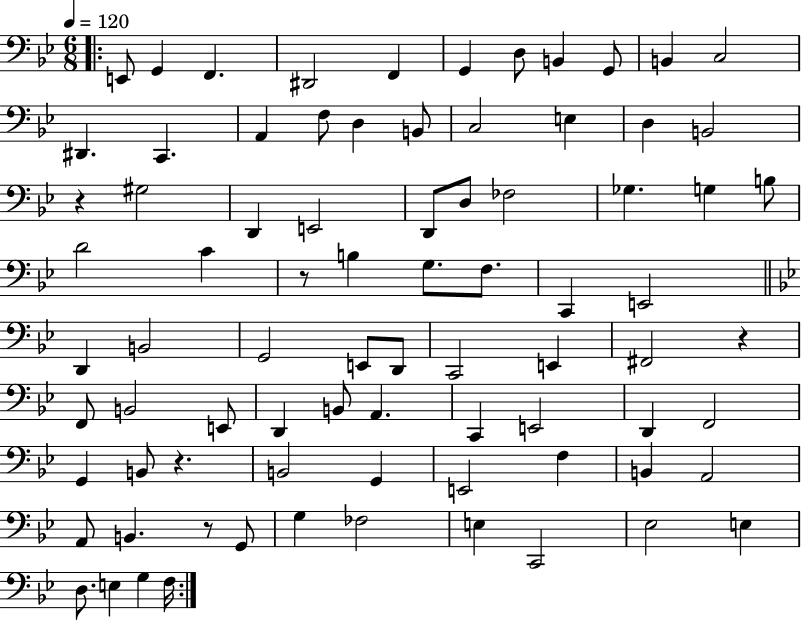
{
  \clef bass
  \numericTimeSignature
  \time 6/8
  \key bes \major
  \tempo 4 = 120
  \repeat volta 2 { \bar ".|:" e,8 g,4 f,4. | dis,2 f,4 | g,4 d8 b,4 g,8 | b,4 c2 | \break dis,4. c,4. | a,4 f8 d4 b,8 | c2 e4 | d4 b,2 | \break r4 gis2 | d,4 e,2 | d,8 d8 fes2 | ges4. g4 b8 | \break d'2 c'4 | r8 b4 g8. f8. | c,4 e,2 | \bar "||" \break \key bes \major d,4 b,2 | g,2 e,8 d,8 | c,2 e,4 | fis,2 r4 | \break f,8 b,2 e,8 | d,4 b,8 a,4. | c,4 e,2 | d,4 f,2 | \break g,4 b,8 r4. | b,2 g,4 | e,2 f4 | b,4 a,2 | \break a,8 b,4. r8 g,8 | g4 fes2 | e4 c,2 | ees2 e4 | \break d8. e4 g4 f16 | }
}